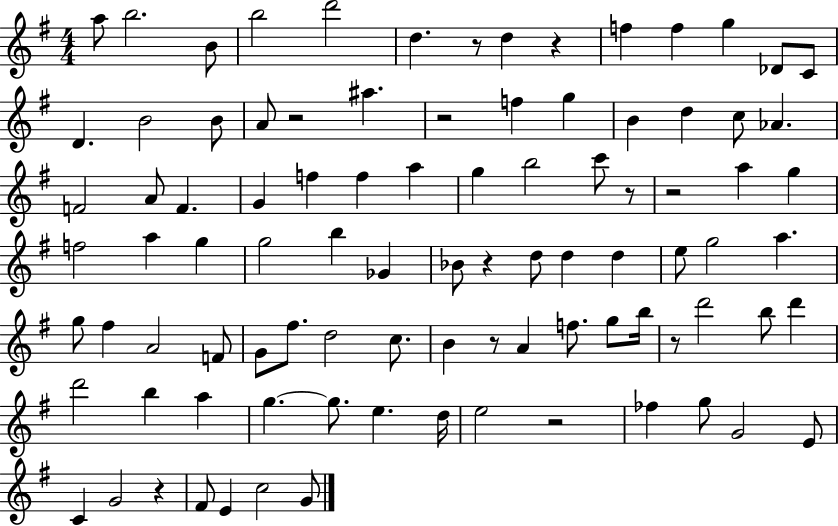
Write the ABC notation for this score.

X:1
T:
M:4/4
L:1/8
K:G
a b6 B | b4 d'4 | d3 z d2 z2 | =f2 =f2 g2 _D C |
D3 B4 B | A z4 ^a3 | z4 =f2 g2 | B2 d2 c _A3 |
=F4 A =F3 | G2 =f2 =f2 a2 | g2 b4 c' z | z4 a2 g2 |
=f4 a2 g2 | g4 b2 _G2 | _B z2 d d2 d2 | e g4 a3 |
g f2 A4 =F | G f3/2 d4 c3/2 | B2 z A2 =f3/2 g b/2 | z d'4 b d'2 |
d'4 b2 a2 | g3- g3/2 e3 d/2 | e4 z4 | _f2 g G4 E |
C2 G4 z2 | F E2 c4 G |]